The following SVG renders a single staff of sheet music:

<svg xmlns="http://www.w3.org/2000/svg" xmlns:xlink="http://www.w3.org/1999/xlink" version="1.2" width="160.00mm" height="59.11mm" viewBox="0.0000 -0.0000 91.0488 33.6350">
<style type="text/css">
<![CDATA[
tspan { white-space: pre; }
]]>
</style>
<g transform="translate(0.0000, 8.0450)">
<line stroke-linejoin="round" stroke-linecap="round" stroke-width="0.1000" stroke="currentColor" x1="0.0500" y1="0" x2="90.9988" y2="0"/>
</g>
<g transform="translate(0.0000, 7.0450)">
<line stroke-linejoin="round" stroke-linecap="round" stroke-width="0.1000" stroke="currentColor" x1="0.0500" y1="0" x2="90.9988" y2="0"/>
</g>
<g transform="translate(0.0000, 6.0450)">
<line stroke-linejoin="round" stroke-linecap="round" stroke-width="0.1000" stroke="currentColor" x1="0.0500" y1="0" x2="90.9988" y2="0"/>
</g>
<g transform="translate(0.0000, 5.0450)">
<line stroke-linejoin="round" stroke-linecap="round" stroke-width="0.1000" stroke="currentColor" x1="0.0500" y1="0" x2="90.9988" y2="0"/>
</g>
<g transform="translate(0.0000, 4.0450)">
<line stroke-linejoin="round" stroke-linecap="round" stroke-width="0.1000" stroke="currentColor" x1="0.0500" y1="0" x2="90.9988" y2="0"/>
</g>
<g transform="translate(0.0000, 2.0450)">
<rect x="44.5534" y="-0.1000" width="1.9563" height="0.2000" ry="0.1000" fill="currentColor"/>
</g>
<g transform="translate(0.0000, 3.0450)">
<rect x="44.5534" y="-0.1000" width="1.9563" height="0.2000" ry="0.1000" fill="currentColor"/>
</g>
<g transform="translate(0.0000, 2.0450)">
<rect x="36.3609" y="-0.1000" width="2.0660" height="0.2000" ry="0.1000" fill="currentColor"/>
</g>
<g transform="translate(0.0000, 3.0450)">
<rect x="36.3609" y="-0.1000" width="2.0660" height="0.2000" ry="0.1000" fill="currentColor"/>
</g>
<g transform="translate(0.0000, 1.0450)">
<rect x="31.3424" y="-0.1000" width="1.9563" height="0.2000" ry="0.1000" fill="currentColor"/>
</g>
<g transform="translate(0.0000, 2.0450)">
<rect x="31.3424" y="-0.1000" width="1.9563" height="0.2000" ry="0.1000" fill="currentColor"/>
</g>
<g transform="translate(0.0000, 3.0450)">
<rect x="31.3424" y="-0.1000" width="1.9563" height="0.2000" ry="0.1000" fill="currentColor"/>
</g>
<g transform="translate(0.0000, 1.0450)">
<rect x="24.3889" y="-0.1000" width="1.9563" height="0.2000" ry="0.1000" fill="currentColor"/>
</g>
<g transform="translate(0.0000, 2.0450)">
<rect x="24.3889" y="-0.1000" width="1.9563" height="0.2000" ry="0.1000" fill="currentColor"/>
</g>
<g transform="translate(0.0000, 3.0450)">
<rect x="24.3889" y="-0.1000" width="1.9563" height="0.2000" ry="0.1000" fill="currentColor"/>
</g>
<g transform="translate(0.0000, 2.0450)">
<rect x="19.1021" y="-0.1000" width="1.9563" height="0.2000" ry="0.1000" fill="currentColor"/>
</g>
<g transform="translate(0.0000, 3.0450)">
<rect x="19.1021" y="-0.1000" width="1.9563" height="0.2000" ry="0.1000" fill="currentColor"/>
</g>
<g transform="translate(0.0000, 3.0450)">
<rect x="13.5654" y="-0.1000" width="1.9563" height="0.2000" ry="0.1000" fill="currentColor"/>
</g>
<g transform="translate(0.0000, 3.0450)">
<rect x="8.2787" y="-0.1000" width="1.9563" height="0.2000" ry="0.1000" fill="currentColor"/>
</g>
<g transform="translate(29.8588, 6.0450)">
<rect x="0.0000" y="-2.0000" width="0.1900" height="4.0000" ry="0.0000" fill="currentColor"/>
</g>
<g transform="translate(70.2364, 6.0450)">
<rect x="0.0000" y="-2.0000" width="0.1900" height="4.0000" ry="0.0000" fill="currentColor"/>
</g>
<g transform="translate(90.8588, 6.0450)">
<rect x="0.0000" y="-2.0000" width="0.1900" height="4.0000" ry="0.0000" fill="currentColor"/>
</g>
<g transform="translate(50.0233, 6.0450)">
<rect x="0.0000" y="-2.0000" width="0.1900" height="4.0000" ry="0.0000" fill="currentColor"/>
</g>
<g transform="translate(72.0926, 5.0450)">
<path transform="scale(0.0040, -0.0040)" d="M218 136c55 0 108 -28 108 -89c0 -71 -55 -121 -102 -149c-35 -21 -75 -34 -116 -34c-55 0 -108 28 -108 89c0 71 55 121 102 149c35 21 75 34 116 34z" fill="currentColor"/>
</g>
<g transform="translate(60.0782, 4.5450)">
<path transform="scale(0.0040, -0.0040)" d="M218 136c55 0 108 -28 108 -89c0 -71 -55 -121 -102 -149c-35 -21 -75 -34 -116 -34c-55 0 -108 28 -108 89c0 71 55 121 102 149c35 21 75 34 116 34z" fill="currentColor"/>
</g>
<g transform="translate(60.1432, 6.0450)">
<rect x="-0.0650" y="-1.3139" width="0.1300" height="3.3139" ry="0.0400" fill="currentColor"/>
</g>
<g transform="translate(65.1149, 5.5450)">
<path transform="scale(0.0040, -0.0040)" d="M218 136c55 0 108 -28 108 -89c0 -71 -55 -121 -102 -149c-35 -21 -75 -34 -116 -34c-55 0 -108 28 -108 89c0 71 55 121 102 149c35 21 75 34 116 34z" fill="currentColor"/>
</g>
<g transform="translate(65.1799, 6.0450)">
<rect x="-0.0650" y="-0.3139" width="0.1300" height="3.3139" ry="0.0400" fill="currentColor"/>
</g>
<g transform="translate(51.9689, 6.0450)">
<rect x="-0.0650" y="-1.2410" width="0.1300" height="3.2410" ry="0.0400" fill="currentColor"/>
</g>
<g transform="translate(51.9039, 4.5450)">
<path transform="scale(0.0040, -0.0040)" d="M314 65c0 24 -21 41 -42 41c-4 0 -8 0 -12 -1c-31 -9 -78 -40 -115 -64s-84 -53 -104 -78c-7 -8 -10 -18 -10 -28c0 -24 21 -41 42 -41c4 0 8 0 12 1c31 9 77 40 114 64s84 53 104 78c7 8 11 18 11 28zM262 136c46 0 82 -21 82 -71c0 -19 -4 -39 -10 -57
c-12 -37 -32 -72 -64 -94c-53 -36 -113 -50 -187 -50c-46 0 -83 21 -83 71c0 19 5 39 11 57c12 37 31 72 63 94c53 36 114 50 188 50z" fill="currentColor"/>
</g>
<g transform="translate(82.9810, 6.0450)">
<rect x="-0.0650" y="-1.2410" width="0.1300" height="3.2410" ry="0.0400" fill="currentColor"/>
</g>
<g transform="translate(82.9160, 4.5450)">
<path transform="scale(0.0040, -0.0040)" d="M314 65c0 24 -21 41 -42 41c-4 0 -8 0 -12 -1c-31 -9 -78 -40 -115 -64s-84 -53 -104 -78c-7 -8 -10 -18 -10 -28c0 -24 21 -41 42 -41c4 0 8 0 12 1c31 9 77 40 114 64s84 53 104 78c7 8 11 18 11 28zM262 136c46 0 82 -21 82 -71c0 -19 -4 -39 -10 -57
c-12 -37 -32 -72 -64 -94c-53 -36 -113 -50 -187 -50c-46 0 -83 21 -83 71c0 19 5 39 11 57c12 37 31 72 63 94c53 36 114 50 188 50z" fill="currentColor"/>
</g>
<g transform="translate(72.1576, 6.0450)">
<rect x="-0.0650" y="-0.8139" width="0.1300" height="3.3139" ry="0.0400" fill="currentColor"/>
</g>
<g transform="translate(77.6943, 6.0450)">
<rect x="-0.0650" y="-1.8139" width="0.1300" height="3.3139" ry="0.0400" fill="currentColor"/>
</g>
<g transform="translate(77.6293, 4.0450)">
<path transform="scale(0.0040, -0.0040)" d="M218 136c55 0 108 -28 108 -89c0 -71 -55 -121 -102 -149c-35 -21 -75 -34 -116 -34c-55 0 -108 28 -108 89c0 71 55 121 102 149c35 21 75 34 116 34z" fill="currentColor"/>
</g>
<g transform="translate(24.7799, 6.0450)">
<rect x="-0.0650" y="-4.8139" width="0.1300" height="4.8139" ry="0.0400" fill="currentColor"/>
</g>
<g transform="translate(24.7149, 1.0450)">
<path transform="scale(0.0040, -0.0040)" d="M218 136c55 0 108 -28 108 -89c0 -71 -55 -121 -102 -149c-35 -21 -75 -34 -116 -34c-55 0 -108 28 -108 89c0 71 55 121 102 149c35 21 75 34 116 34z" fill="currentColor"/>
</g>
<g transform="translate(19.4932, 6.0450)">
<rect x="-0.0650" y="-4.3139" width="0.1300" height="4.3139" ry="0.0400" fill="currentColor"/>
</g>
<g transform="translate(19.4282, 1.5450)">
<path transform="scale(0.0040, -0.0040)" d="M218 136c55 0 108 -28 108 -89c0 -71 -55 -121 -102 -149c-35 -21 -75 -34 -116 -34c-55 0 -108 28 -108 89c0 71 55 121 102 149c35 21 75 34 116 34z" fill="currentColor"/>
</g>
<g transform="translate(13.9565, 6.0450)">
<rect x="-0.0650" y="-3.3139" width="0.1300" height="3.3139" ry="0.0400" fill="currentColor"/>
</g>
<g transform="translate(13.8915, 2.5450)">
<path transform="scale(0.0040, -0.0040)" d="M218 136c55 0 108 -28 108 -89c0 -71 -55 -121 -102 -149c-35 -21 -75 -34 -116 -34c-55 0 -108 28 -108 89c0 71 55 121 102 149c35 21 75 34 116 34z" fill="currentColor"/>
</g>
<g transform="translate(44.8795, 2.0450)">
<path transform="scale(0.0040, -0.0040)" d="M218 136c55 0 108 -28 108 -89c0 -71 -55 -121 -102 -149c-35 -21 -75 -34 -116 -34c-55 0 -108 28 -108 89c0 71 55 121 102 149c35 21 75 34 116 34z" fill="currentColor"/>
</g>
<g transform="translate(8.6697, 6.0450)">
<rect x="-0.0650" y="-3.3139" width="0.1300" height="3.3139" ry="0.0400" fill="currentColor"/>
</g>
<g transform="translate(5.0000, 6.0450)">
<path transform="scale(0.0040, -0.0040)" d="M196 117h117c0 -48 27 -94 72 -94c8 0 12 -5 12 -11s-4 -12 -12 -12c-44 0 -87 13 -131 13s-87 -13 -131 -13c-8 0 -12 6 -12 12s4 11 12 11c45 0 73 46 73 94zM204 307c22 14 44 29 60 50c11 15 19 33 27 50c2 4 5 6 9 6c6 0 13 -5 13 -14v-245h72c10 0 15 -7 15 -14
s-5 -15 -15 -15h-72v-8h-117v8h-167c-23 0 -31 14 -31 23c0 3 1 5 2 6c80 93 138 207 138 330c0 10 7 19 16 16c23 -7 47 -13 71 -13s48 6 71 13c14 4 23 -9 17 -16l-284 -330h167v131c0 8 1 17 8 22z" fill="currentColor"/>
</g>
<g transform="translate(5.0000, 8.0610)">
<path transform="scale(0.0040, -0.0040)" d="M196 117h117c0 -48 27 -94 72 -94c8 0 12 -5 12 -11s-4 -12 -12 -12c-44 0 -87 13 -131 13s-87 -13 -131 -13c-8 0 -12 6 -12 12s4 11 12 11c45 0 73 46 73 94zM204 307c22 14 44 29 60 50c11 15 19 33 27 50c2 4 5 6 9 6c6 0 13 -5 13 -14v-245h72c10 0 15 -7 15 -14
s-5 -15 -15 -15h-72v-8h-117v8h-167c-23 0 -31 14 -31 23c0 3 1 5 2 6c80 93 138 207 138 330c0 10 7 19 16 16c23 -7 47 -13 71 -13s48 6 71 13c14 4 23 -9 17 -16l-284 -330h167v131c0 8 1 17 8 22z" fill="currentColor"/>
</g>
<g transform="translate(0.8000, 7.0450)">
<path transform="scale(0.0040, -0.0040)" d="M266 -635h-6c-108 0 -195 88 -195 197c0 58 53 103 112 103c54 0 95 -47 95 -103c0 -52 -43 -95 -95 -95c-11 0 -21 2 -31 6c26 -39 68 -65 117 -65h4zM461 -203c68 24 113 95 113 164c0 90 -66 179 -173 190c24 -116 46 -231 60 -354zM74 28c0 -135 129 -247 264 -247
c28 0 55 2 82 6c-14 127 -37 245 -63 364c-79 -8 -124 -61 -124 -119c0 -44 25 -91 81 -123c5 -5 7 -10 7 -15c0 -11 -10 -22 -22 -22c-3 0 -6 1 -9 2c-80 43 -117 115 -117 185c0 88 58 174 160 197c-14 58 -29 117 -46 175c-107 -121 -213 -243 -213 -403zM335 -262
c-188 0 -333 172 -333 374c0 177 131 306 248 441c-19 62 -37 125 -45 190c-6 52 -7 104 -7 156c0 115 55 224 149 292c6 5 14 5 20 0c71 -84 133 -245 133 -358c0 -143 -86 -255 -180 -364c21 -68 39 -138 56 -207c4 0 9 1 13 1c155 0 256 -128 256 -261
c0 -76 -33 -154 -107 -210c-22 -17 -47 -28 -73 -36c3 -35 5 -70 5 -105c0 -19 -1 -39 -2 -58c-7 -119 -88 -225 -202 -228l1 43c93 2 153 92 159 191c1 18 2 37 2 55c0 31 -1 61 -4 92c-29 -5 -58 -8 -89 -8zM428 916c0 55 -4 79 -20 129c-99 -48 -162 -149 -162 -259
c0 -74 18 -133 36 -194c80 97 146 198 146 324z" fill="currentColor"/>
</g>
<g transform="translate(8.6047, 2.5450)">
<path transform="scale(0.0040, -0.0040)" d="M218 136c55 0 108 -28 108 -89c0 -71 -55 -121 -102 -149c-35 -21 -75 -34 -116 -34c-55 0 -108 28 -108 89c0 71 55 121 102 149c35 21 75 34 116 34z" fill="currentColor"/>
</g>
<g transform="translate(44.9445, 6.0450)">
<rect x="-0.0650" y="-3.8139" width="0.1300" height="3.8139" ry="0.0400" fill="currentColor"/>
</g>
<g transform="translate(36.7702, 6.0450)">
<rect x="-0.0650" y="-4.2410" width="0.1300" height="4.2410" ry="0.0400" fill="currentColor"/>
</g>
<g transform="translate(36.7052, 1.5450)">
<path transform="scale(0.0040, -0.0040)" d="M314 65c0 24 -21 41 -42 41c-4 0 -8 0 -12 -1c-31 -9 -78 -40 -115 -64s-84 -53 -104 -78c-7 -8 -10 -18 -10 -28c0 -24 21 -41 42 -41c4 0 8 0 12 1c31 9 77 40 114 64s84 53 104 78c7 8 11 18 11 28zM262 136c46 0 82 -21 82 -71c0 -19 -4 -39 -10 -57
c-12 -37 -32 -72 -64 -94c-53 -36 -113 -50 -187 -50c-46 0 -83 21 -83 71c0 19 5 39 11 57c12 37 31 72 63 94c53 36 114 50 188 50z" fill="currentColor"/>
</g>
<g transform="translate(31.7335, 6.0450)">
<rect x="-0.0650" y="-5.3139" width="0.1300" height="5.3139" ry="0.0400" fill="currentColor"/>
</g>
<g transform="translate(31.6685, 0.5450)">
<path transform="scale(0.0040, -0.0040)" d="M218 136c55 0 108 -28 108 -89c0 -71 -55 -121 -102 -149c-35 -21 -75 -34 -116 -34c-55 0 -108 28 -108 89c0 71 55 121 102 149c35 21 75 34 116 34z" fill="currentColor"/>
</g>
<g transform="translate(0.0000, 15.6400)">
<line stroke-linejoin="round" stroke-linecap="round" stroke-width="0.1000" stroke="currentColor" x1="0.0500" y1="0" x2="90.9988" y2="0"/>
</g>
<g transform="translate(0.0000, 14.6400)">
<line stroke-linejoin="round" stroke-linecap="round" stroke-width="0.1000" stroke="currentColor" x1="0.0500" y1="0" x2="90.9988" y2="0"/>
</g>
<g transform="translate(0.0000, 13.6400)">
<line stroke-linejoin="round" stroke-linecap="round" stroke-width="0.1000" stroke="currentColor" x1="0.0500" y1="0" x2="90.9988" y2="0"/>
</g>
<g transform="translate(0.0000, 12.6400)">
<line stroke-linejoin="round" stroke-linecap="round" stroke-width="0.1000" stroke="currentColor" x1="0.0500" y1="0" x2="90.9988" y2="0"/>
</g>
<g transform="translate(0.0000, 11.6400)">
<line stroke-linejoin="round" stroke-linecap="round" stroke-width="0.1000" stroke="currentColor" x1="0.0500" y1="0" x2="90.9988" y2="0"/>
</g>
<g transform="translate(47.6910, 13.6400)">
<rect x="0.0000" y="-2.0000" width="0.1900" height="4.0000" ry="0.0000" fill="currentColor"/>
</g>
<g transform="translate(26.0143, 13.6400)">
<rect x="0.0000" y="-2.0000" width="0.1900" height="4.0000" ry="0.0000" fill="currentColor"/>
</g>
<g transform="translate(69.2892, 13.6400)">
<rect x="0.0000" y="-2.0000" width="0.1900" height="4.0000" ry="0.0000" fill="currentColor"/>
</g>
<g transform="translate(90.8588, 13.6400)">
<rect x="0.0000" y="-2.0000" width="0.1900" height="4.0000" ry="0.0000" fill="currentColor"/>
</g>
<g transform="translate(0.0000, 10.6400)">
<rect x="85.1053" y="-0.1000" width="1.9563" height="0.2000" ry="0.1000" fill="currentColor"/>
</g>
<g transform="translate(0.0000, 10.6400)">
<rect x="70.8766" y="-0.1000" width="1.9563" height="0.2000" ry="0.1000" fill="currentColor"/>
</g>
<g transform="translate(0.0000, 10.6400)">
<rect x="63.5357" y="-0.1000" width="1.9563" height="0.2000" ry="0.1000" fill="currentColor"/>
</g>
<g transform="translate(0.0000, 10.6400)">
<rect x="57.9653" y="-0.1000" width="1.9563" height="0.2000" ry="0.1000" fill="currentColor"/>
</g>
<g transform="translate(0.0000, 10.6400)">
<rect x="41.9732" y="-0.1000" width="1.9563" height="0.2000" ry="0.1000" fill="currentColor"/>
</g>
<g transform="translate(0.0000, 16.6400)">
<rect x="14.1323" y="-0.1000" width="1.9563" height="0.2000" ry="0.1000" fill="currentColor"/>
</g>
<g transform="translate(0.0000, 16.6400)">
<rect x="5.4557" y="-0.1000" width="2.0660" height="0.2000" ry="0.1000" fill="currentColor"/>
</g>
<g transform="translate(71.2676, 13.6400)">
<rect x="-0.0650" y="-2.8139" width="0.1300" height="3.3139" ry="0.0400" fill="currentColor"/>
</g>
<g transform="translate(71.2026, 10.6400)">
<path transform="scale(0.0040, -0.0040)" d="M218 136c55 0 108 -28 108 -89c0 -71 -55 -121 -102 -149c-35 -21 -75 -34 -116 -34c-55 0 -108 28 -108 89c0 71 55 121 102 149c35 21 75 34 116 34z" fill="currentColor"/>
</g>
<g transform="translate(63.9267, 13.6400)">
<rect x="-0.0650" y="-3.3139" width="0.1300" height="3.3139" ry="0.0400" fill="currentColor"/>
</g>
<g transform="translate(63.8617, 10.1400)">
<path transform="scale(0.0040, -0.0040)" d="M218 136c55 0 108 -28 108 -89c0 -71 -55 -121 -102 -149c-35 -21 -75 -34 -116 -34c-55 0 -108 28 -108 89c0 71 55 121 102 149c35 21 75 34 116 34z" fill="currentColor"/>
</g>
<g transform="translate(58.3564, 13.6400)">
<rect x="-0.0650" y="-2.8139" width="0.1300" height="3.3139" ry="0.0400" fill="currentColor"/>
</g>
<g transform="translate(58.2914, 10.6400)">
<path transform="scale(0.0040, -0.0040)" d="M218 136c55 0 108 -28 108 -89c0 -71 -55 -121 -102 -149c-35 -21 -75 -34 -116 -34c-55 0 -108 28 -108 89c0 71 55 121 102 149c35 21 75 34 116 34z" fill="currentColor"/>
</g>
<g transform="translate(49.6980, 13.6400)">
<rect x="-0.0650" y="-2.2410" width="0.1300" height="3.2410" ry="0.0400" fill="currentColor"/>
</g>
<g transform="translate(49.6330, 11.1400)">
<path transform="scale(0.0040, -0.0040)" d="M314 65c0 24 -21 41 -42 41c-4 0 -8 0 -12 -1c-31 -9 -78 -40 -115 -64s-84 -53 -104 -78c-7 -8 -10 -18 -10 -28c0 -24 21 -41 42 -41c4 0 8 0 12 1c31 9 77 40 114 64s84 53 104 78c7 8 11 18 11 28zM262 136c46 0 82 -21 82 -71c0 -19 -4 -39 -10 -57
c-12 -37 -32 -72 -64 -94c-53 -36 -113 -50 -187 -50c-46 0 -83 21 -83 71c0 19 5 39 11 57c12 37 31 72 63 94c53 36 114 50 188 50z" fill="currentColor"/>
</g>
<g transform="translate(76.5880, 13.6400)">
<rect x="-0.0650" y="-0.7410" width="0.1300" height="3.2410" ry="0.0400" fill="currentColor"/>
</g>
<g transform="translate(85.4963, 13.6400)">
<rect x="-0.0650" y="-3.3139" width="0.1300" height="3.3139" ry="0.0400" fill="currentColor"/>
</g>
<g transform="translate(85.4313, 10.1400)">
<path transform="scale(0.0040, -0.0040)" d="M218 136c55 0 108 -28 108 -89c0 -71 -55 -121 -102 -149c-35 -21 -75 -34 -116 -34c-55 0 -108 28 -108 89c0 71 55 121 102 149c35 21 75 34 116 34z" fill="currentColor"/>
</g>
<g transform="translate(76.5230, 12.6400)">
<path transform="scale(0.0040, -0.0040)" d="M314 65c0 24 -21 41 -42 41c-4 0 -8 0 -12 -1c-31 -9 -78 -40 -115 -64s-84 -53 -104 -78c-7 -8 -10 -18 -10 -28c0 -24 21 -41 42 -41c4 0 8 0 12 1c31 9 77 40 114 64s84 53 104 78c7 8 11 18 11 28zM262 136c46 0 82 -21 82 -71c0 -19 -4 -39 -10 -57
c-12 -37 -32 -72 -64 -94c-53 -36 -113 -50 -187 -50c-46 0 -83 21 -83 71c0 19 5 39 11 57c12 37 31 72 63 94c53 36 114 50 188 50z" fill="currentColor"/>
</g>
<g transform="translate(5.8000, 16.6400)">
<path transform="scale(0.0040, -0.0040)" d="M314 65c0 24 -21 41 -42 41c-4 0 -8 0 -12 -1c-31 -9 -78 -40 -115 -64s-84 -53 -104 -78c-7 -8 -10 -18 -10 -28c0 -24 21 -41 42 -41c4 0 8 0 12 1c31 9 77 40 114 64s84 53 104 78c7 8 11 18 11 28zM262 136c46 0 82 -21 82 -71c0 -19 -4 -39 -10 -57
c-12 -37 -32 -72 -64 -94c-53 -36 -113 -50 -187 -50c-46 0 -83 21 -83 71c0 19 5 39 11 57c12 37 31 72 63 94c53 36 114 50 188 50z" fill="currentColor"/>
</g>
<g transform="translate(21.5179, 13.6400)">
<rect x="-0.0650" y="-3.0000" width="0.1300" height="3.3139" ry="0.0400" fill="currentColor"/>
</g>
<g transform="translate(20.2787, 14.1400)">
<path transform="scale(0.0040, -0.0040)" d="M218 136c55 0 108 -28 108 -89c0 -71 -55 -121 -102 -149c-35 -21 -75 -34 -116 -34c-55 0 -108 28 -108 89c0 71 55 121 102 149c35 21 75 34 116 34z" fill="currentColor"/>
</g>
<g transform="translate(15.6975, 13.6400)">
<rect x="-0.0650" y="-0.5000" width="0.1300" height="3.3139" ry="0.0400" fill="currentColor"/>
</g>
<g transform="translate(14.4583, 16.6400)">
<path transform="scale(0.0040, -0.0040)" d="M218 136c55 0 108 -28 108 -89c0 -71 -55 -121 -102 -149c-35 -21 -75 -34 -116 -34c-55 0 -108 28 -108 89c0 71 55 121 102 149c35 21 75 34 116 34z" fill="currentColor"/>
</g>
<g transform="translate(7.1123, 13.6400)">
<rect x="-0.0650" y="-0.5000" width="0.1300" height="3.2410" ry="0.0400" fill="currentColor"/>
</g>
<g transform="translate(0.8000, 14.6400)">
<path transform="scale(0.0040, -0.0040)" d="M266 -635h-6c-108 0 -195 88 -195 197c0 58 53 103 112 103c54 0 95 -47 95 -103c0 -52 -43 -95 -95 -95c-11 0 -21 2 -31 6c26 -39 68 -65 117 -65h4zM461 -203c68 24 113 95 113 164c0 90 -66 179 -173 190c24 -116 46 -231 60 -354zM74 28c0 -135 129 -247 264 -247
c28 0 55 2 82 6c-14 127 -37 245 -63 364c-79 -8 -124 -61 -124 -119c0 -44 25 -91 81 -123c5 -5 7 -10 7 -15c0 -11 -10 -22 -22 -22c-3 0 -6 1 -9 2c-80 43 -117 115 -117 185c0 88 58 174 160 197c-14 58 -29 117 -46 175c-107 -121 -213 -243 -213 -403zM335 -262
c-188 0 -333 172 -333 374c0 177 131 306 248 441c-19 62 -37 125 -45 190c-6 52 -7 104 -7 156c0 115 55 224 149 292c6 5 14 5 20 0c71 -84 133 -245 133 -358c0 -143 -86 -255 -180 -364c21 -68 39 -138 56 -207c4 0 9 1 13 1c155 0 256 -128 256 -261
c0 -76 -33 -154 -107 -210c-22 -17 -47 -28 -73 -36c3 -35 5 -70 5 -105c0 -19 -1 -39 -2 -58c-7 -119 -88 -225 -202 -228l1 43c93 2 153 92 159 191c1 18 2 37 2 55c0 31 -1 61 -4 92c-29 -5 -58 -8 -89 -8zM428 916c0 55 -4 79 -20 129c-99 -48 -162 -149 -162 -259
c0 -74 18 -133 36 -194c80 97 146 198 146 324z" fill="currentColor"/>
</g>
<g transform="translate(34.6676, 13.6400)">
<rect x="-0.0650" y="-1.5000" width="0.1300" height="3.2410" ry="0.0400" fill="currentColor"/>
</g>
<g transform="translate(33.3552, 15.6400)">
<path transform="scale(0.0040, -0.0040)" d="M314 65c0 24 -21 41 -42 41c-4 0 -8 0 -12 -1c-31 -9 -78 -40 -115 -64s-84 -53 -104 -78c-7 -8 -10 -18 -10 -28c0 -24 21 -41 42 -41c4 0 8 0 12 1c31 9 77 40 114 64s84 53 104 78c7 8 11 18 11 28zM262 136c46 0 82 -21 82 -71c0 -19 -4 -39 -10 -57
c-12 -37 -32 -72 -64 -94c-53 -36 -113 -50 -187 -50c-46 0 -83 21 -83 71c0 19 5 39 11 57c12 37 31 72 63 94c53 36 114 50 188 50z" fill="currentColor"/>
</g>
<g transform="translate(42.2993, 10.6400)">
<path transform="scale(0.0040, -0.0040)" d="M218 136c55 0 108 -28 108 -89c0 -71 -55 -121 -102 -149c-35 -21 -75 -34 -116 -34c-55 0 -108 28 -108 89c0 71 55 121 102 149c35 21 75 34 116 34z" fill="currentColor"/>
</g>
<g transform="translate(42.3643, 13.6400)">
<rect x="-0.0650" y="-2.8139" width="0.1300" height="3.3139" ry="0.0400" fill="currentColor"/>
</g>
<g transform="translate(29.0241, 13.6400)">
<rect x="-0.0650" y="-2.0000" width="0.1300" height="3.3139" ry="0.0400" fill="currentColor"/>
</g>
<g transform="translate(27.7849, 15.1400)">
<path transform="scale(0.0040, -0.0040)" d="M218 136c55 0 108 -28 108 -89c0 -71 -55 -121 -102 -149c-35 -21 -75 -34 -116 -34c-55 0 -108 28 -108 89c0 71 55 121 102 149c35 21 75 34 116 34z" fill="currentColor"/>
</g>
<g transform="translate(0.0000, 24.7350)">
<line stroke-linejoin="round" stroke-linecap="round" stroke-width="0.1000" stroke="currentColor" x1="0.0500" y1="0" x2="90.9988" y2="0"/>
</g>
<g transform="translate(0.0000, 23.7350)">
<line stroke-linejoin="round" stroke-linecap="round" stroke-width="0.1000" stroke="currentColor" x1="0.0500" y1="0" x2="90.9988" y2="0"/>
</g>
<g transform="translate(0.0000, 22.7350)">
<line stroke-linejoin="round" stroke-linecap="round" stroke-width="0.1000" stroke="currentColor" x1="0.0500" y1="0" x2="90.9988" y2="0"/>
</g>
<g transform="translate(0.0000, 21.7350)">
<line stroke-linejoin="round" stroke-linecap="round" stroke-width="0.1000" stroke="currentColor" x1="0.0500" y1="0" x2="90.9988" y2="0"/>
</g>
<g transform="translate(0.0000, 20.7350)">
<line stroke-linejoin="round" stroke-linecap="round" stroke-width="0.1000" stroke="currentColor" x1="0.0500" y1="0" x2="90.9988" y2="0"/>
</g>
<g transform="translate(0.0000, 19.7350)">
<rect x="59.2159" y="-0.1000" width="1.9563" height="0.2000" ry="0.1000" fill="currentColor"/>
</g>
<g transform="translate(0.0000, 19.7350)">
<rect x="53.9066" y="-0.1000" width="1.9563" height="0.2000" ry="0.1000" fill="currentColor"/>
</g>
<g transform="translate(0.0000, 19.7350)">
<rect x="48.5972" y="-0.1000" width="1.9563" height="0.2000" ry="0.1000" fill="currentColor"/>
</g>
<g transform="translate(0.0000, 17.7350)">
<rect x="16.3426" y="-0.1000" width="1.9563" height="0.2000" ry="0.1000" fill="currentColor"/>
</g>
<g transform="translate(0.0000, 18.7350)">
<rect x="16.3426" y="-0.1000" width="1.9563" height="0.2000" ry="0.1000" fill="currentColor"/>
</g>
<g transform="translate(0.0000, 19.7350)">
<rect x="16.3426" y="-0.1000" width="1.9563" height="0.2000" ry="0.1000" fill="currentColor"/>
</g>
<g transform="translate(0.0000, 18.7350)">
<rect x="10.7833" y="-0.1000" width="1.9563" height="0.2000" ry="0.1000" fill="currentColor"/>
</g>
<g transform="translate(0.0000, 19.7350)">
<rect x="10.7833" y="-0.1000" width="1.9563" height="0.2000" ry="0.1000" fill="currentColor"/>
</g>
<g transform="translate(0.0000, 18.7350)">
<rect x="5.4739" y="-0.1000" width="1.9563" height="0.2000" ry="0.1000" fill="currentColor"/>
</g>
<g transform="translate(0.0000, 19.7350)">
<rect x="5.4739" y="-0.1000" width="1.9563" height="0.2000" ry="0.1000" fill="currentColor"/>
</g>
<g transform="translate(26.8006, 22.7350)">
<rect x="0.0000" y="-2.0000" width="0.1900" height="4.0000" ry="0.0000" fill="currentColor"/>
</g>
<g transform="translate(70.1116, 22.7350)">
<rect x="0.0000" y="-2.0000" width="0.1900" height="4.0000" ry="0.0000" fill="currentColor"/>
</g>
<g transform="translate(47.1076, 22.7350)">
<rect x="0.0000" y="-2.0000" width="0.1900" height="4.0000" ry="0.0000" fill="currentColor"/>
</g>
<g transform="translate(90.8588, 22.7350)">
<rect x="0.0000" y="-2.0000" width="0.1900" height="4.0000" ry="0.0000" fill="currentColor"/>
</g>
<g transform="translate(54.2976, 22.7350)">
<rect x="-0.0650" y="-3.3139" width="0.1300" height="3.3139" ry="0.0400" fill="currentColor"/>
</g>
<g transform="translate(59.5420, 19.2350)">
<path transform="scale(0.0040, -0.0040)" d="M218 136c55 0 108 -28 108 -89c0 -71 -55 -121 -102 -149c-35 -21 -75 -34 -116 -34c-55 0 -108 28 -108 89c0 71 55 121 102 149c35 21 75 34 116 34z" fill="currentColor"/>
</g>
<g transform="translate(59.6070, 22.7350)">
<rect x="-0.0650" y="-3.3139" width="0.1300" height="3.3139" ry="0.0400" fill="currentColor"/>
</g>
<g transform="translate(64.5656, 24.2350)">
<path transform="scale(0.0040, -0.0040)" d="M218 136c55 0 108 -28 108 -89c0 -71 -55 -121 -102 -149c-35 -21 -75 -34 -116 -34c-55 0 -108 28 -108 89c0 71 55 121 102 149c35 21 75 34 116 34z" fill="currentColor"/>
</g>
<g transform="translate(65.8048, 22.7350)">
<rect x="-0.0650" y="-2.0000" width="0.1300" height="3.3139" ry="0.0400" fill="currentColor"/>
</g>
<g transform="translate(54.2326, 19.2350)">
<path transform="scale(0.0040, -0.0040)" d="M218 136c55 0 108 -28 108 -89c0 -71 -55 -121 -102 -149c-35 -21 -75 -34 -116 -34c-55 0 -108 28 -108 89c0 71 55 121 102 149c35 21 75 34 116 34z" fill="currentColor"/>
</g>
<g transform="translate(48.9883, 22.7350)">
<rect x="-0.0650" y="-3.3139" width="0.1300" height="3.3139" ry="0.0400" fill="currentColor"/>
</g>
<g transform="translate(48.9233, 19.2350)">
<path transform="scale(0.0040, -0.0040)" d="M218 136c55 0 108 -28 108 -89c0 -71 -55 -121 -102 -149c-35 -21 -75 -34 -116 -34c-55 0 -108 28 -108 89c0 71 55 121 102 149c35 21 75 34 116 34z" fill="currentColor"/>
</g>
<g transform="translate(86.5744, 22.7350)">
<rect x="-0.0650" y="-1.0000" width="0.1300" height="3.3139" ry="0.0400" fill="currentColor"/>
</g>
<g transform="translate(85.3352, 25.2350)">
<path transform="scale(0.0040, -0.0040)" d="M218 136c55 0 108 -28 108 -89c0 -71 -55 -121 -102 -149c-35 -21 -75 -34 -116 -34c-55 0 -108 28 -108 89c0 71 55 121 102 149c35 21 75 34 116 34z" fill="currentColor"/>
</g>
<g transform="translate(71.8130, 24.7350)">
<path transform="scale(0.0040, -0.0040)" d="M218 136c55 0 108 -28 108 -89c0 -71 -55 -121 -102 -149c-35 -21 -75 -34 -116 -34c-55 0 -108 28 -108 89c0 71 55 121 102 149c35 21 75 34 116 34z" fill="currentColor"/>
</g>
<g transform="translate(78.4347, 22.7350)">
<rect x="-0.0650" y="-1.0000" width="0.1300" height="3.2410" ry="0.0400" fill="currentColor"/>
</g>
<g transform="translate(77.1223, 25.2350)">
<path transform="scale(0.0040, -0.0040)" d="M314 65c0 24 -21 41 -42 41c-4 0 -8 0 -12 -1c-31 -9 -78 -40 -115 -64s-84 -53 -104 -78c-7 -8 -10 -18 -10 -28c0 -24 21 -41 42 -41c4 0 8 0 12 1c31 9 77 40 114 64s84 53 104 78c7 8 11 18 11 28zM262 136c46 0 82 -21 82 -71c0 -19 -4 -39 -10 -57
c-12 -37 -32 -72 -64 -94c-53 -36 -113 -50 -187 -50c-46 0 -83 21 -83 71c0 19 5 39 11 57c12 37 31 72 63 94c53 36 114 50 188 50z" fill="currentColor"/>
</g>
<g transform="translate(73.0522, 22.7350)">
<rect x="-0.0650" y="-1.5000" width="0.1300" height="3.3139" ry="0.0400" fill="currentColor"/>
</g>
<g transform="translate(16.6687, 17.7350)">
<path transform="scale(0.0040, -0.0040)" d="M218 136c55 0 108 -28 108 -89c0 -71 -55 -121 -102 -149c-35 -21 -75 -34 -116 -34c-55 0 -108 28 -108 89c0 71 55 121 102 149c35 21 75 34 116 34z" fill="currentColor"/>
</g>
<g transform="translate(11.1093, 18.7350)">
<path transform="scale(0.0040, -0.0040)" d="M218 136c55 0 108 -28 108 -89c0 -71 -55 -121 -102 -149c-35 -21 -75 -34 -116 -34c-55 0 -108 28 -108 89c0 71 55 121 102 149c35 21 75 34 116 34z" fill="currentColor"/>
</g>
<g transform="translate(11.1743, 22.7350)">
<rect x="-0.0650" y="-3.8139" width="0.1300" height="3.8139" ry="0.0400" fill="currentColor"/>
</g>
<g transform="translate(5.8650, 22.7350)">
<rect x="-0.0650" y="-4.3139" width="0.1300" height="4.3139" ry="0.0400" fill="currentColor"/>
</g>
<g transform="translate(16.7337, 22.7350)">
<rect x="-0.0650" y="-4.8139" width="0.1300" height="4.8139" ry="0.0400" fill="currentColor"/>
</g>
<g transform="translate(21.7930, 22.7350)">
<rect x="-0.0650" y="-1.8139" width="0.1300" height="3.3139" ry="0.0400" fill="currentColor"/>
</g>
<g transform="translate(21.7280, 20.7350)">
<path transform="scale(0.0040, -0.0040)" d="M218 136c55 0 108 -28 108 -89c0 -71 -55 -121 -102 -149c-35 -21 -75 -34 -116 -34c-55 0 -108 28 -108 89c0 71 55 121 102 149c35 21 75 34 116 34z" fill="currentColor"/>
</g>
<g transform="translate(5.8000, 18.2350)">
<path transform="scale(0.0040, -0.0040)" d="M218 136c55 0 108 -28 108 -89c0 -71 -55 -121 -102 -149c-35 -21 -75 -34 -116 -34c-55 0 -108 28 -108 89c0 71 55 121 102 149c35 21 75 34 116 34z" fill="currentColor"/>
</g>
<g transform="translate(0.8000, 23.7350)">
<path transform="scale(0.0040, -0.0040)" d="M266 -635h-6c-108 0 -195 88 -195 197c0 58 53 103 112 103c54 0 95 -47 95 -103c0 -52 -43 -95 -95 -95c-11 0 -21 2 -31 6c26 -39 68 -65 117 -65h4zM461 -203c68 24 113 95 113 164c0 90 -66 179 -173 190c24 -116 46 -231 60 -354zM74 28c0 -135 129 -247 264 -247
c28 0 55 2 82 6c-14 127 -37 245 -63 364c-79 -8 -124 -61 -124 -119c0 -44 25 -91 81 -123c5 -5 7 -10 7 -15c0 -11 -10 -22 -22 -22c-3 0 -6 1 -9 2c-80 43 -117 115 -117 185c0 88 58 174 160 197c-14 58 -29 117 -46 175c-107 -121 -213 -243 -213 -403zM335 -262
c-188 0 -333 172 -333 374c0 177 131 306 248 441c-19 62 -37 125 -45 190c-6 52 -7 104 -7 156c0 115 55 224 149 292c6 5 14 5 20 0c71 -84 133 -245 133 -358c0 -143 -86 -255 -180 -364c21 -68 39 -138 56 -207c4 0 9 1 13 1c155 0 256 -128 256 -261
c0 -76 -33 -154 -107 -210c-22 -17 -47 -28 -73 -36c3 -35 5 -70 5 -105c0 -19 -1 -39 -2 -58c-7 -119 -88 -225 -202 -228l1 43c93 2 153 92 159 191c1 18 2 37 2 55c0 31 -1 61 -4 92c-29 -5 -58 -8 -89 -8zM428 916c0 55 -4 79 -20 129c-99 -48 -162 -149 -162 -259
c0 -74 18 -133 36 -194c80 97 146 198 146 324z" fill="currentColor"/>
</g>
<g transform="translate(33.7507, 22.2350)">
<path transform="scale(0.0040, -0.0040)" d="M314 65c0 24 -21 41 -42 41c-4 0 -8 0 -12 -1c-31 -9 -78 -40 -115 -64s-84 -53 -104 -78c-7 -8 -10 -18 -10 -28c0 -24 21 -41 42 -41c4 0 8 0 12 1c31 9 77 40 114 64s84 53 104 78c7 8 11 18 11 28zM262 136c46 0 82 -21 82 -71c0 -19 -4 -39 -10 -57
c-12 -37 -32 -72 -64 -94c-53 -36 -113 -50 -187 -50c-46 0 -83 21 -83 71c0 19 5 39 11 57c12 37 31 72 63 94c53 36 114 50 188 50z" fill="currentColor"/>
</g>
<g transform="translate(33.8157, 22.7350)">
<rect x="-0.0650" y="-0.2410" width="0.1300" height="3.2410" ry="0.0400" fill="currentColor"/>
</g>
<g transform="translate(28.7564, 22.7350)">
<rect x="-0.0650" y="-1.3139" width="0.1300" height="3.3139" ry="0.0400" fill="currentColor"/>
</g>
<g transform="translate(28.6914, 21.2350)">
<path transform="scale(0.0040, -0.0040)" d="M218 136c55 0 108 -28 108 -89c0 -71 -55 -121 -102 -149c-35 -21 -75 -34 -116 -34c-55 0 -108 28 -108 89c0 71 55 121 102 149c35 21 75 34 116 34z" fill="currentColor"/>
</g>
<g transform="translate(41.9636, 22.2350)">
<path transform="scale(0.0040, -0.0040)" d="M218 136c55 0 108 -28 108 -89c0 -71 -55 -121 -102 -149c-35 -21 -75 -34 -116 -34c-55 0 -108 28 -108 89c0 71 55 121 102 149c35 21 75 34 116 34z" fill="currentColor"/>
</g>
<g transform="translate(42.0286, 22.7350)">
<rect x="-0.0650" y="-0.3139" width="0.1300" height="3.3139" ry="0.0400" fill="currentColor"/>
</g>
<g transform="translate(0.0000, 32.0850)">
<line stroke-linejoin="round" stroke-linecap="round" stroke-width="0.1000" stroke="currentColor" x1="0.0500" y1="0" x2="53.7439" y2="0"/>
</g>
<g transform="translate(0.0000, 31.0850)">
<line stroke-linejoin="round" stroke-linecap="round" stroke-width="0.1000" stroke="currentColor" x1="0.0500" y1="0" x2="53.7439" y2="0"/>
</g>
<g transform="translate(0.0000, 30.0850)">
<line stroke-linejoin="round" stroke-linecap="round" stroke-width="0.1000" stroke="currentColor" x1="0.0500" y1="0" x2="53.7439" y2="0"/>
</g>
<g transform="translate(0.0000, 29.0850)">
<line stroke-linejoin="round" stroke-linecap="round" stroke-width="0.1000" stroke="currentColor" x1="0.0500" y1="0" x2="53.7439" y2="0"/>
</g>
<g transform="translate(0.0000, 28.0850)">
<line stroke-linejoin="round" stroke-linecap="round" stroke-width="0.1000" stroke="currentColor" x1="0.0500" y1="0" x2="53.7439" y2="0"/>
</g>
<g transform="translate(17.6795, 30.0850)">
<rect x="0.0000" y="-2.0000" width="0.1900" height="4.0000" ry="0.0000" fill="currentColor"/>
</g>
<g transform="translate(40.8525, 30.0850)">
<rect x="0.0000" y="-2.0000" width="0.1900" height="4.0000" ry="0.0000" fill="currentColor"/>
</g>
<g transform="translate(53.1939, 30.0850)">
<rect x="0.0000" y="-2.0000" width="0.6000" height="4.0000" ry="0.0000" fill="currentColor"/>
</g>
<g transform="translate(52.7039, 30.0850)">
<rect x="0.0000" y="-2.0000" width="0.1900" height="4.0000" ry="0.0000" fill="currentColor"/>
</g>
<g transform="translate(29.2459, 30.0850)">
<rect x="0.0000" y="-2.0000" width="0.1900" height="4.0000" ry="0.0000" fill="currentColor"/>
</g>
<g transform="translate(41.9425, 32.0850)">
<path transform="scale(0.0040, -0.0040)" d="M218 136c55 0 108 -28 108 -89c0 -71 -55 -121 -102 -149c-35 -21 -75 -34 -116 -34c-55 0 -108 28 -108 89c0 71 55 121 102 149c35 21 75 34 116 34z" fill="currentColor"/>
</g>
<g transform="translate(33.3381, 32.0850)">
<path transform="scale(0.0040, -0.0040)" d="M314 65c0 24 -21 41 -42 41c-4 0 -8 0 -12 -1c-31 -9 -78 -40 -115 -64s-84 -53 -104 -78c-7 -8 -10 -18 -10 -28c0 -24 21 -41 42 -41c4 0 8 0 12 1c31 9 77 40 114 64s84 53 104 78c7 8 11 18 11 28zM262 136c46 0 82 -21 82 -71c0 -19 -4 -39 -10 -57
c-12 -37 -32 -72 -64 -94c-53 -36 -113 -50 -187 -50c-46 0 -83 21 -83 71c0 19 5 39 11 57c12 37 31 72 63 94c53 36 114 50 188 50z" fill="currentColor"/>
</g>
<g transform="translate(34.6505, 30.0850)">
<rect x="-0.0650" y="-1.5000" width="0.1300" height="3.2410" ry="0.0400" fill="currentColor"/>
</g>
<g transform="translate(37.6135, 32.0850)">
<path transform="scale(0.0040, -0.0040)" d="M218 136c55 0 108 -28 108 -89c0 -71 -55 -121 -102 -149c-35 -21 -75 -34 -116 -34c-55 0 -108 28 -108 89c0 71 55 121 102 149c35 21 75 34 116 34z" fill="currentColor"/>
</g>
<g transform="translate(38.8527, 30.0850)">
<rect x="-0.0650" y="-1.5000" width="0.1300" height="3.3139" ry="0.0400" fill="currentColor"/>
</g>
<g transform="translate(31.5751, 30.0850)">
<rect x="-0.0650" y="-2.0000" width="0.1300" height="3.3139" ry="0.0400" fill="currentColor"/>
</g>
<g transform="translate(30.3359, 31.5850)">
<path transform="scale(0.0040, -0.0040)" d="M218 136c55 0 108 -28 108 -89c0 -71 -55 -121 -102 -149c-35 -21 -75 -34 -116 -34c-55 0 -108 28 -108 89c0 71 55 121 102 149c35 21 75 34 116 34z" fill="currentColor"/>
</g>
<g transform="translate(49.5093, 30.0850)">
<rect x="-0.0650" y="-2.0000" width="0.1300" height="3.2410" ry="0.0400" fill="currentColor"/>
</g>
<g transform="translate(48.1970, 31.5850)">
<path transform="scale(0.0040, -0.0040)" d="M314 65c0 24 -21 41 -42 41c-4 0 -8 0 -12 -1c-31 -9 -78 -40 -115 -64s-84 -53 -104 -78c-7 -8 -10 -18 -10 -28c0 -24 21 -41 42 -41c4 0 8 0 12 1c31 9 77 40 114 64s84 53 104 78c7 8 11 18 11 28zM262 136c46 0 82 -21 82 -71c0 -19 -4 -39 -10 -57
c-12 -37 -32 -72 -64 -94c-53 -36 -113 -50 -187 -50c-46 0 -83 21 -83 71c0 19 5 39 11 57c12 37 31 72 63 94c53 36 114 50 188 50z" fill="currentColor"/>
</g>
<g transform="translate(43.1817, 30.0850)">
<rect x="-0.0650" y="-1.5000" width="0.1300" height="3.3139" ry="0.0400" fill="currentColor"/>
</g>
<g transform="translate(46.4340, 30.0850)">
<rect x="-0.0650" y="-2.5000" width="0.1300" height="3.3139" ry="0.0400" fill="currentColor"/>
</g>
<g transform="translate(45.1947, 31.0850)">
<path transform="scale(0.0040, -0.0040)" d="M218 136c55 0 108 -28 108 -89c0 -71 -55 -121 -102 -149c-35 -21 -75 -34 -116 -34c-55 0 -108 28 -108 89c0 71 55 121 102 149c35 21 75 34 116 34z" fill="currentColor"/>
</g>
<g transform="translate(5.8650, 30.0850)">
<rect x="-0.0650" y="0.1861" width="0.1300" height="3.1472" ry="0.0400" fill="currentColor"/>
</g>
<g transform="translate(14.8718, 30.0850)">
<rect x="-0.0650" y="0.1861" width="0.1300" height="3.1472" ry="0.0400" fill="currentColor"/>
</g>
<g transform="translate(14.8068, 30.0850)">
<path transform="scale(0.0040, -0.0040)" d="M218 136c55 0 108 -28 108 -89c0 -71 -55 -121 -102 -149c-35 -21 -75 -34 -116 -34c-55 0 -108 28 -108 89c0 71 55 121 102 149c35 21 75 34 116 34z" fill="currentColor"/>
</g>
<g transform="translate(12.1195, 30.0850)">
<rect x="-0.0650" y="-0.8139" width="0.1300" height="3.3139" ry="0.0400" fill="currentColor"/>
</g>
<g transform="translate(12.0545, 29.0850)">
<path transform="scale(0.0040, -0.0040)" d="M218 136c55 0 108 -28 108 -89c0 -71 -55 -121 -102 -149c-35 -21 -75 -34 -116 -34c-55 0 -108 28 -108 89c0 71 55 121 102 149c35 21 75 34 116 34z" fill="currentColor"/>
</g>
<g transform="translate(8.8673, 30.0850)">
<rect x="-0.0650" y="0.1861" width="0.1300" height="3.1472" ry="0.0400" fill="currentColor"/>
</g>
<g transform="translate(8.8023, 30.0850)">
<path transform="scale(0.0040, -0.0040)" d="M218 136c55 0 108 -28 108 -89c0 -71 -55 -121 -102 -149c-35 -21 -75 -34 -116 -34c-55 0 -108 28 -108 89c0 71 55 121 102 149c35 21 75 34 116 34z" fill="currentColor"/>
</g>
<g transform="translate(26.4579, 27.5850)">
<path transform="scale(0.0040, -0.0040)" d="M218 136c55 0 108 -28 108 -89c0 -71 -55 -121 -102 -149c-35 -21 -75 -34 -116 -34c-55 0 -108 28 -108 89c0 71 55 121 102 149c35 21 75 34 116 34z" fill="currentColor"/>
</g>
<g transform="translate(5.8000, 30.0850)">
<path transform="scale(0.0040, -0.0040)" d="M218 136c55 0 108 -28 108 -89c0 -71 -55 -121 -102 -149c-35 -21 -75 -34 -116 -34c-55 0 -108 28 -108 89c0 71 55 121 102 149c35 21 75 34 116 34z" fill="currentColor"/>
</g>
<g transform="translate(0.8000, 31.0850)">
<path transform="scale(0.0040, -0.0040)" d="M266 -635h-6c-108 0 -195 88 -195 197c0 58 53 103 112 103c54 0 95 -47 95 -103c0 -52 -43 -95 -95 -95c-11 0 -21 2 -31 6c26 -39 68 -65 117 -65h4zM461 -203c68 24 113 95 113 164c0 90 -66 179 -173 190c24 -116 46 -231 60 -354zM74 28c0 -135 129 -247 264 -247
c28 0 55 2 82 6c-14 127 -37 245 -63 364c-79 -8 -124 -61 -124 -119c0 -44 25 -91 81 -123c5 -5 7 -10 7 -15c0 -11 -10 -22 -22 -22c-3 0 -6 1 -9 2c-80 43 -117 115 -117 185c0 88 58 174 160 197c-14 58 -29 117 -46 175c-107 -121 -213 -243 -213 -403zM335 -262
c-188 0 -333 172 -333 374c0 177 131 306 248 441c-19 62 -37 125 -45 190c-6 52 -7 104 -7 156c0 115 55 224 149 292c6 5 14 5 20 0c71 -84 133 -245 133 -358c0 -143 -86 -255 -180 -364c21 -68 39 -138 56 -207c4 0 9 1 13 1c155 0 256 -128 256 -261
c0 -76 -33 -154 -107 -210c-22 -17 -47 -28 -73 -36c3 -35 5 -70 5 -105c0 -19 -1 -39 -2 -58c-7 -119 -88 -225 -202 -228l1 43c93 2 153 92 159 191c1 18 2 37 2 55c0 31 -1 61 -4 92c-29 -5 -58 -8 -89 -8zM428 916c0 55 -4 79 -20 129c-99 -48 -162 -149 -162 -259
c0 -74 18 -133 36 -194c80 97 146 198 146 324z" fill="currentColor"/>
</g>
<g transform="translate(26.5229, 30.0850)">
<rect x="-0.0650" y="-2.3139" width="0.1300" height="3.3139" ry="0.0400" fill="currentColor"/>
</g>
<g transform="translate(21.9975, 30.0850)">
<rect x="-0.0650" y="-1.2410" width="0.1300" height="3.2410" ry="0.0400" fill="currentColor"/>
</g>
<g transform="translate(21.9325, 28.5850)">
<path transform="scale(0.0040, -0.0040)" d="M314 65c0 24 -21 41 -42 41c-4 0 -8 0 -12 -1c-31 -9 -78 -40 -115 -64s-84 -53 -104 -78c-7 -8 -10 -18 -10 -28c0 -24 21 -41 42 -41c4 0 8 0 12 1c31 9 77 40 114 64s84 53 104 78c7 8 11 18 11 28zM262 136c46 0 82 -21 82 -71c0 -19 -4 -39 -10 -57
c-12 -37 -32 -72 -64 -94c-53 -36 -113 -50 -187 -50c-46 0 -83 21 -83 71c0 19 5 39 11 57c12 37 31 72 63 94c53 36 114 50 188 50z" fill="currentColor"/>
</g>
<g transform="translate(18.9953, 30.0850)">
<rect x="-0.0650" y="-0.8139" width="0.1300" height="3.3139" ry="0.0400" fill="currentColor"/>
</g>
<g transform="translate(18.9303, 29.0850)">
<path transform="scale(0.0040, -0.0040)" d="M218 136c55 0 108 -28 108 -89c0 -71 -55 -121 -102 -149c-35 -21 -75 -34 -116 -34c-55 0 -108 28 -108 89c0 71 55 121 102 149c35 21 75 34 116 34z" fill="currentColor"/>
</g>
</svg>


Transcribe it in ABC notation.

X:1
T:
M:4/4
L:1/8
K:C
b2 b2 d'2 e'2 | f'2 d'4 c'2 | e4 e2 c2 | d2 f2 e4 |
C4 C2 A2 | F2 E4 a2 | g4 a2 b2 | a2 d4 b2 |
d'2 c'2 e'2 f2 | e2 c4 c2 | b2 b2 b2 F2 | E2 D4 D2 |
B2 B2 d2 B2 | d2 e4 g2 | F2 E4 E2 | E2 G2 F4 |]